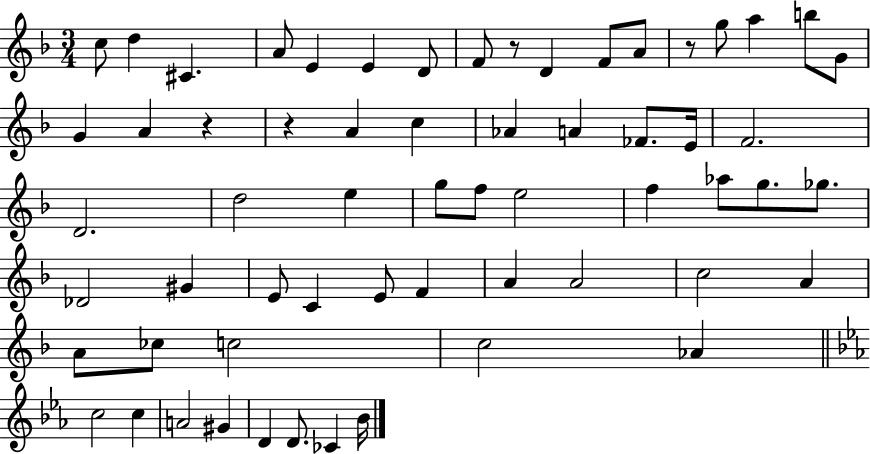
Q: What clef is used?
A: treble